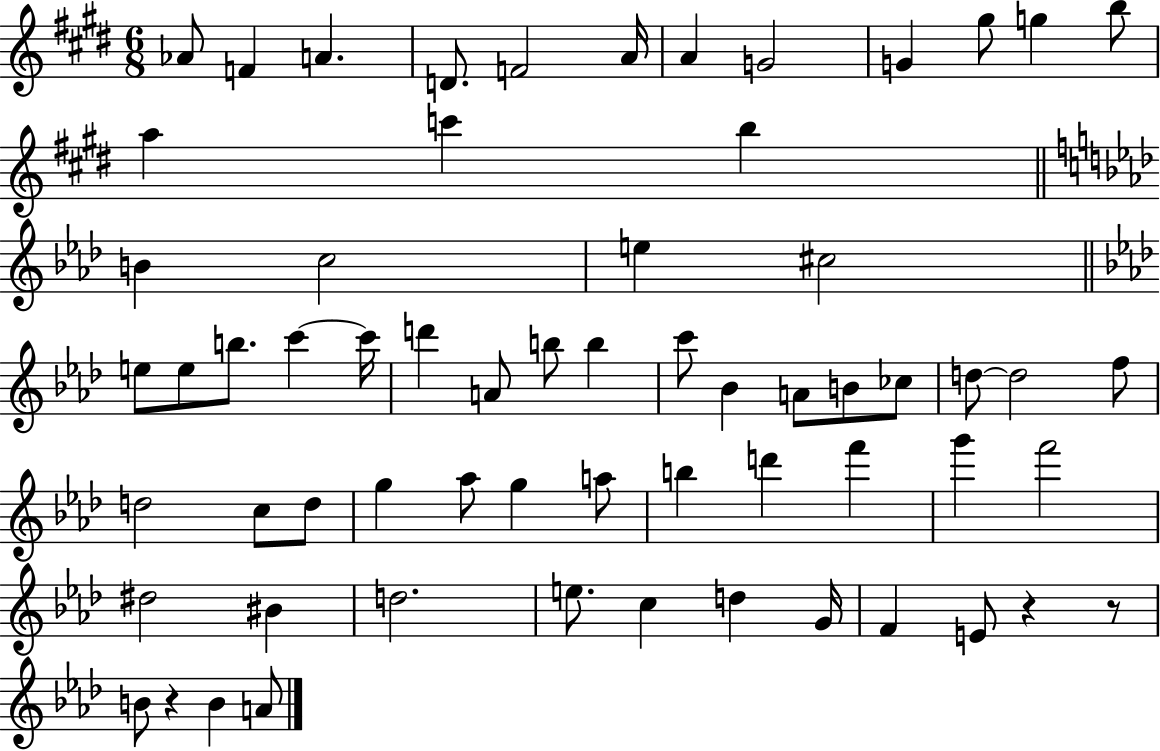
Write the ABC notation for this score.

X:1
T:
M:6/8
L:1/8
K:E
_A =F2 =A3 | =D3/2 =F4 A/2 | A2 =G4 | =G2 ^g =g2 b |
a2 =c'2 b2 ||
K:Fm
=B2 c4 | =e2 ^c4 ||
K:Ab
=e =e =b3/2 c'2- c'/2 | =d'2 =A =b =b2 | c' B2 =A =B _c | =d- =d4 f |
=d4 c =d | g2 a g2 =a | =b2 =d'2 f'2 | g'2 f'4 |
^d4 ^B2 | =d6 | =e3/2 c2 =d2 G/2 | F2 =E z2 z |
=B z2 =B2 =A |]